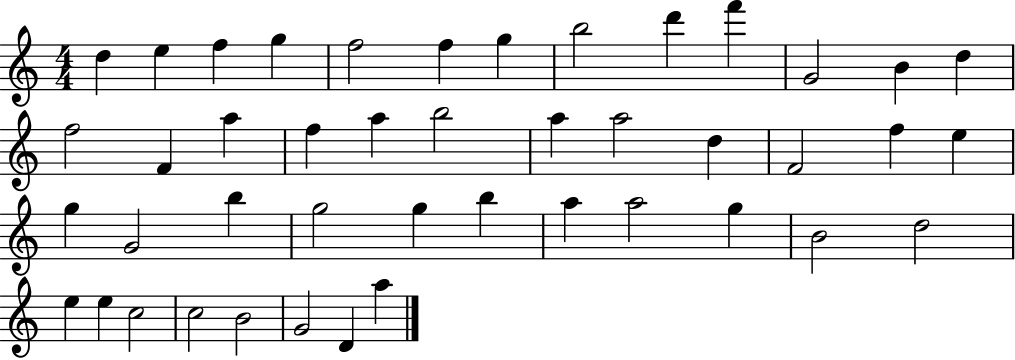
{
  \clef treble
  \numericTimeSignature
  \time 4/4
  \key c \major
  d''4 e''4 f''4 g''4 | f''2 f''4 g''4 | b''2 d'''4 f'''4 | g'2 b'4 d''4 | \break f''2 f'4 a''4 | f''4 a''4 b''2 | a''4 a''2 d''4 | f'2 f''4 e''4 | \break g''4 g'2 b''4 | g''2 g''4 b''4 | a''4 a''2 g''4 | b'2 d''2 | \break e''4 e''4 c''2 | c''2 b'2 | g'2 d'4 a''4 | \bar "|."
}